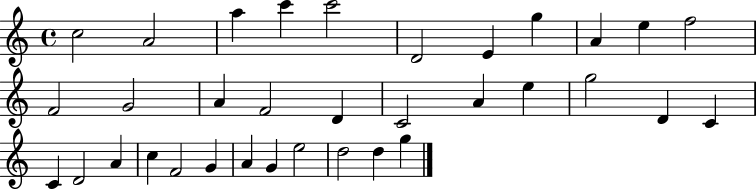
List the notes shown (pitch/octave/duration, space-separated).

C5/h A4/h A5/q C6/q C6/h D4/h E4/q G5/q A4/q E5/q F5/h F4/h G4/h A4/q F4/h D4/q C4/h A4/q E5/q G5/h D4/q C4/q C4/q D4/h A4/q C5/q F4/h G4/q A4/q G4/q E5/h D5/h D5/q G5/q